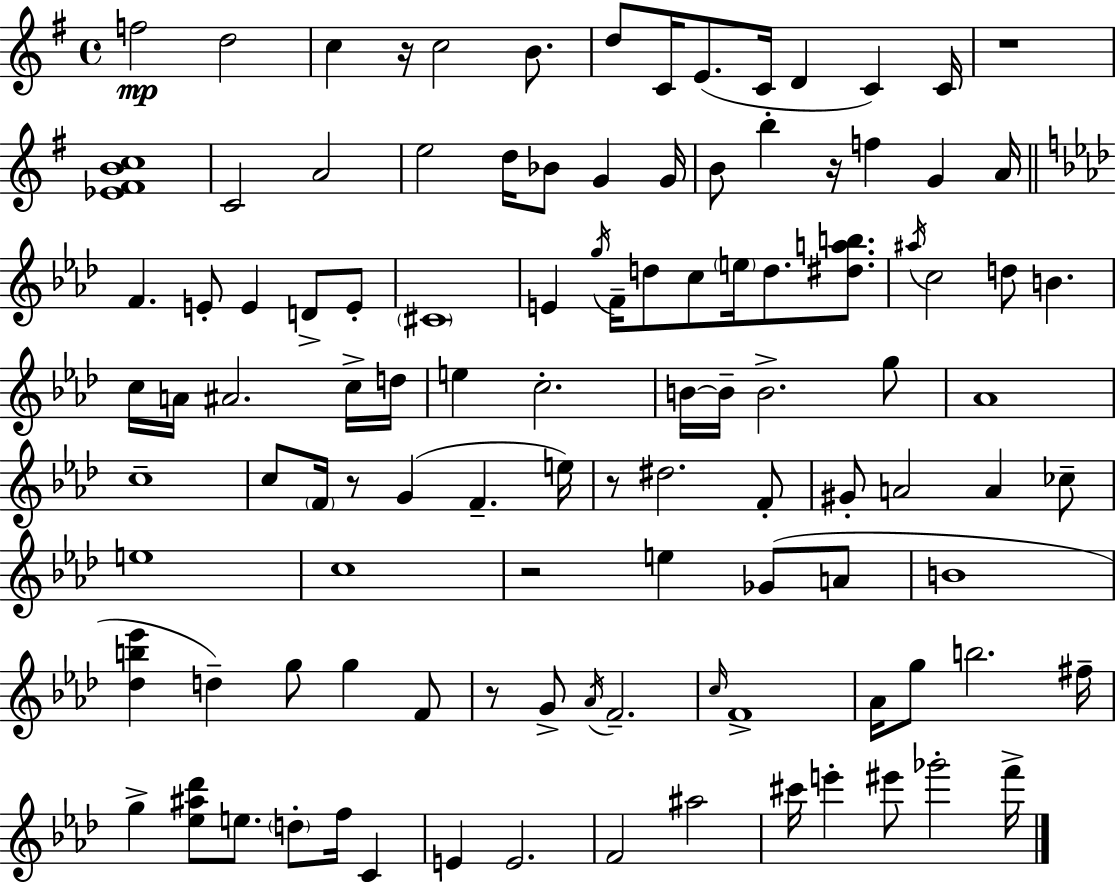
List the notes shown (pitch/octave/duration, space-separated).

F5/h D5/h C5/q R/s C5/h B4/e. D5/e C4/s E4/e. C4/s D4/q C4/q C4/s R/w [Eb4,F#4,B4,C5]/w C4/h A4/h E5/h D5/s Bb4/e G4/q G4/s B4/e B5/q R/s F5/q G4/q A4/s F4/q. E4/e E4/q D4/e E4/e C#4/w E4/q {G5/s} F4/s D5/e C5/e E5/s D5/e. [D#5,A5,B5]/e. {A#5/s} C5/h D5/e B4/q. C5/s A4/s A#4/h. C5/s D5/s E5/q C5/h. B4/s B4/s B4/h. G5/e Ab4/w C5/w C5/e F4/s R/e G4/q F4/q. E5/s R/e D#5/h. F4/e G#4/e A4/h A4/q Cb5/e E5/w C5/w R/h E5/q Gb4/e A4/e B4/w [Db5,B5,Eb6]/q D5/q G5/e G5/q F4/e R/e G4/e {Ab4/s} F4/h. {C5/s} F4/w Ab4/s G5/e B5/h. F#5/s G5/q [Eb5,A#5,Db6]/e E5/e. D5/e F5/s C4/q E4/q E4/h. F4/h A#5/h C#6/s E6/q E#6/e Gb6/h F6/s